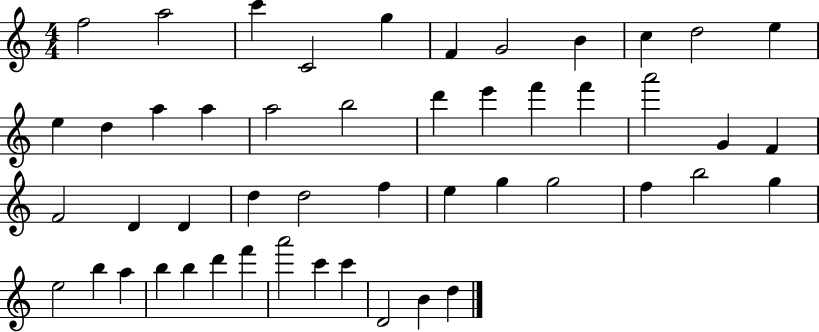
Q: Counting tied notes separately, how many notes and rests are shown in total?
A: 49